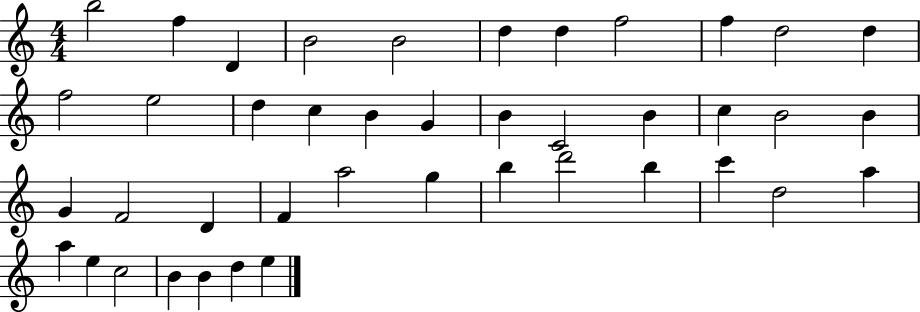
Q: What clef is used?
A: treble